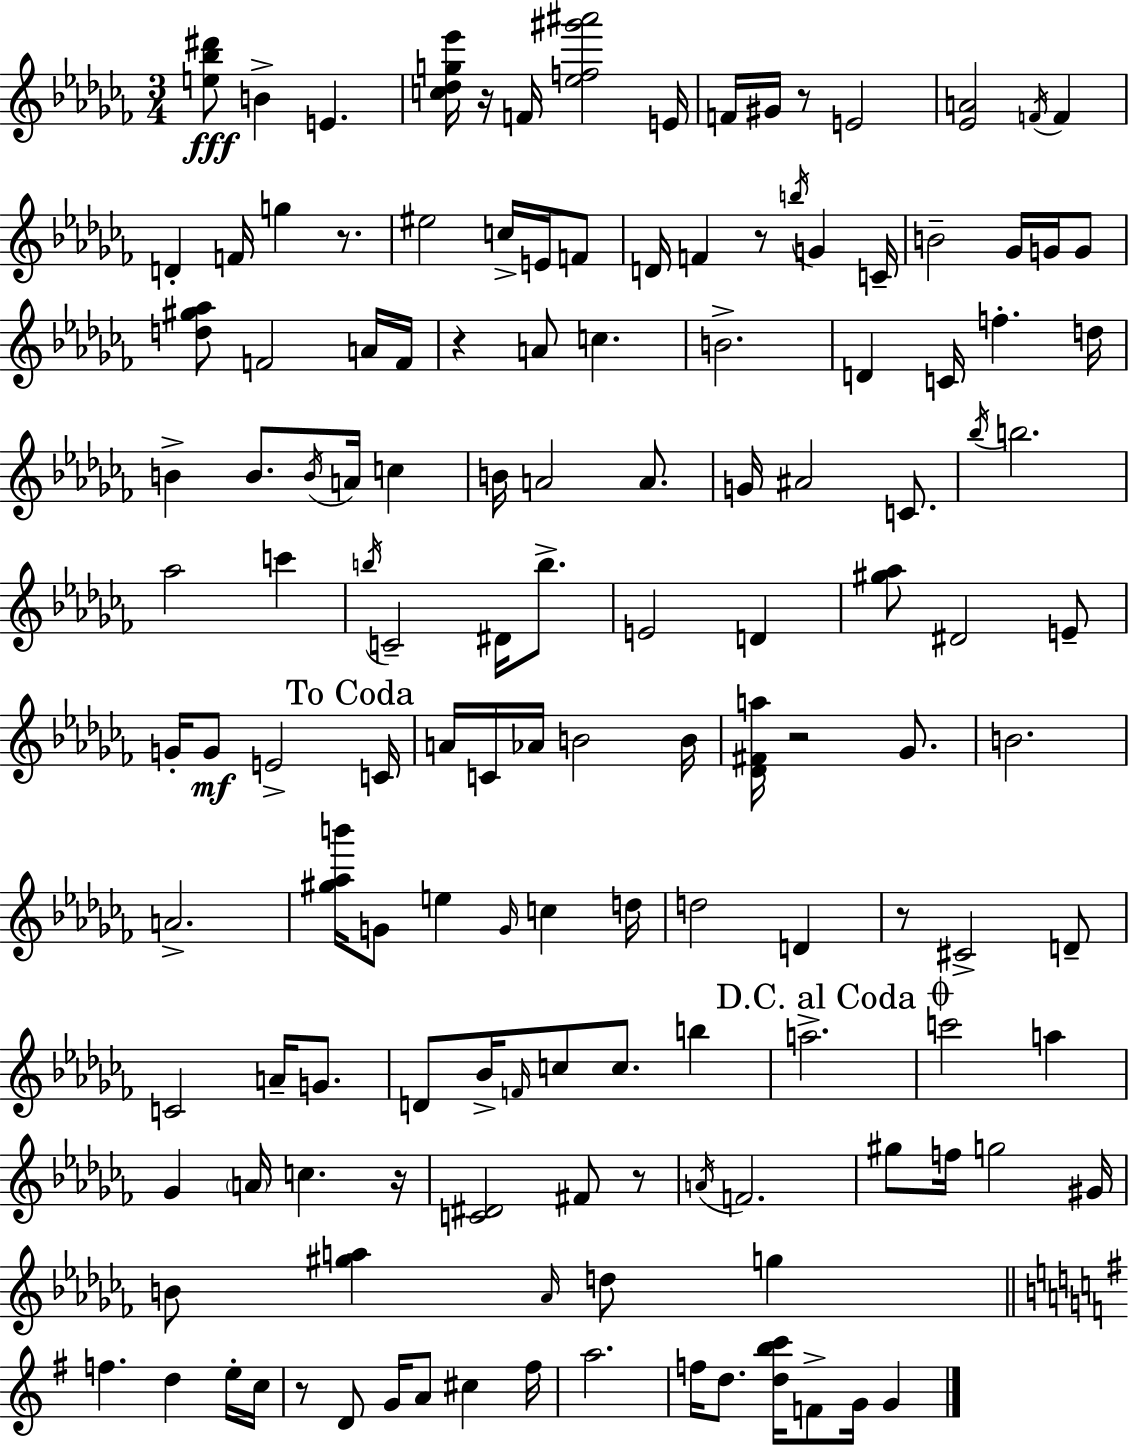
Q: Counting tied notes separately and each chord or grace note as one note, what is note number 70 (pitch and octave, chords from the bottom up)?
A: C4